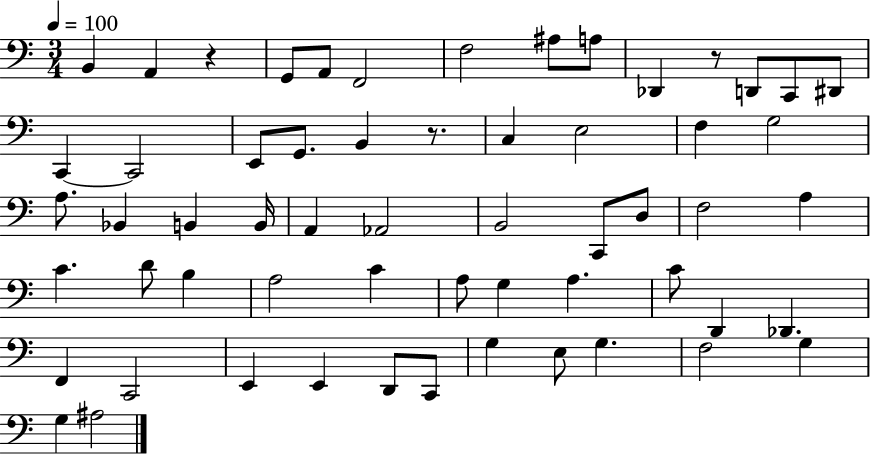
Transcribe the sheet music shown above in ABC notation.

X:1
T:
M:3/4
L:1/8
Q:1/4=100
K:C clef=bass
B,,2 A,,2 z2 | G,, A,, F,,4 | F,4 ^A, =A, | _D,,2 z =D,, C,, ^D,, |
C,,2- C,,4 | E,, G,,3/2 B,,2 z3/2 | C,2 E,4 | F,2 G,4 |
A,3/2 _B,,2 =B,,2 =B,,/2 | A,,2 _A,,4 | B,,4 C,, D, | F,4 A,2 |
C3 D B,2 | A,4 C2 | A, G,2 A,3 | C D,,2 _D,,3 |
F,,2 C,,4 | E,,2 E,,2 D,, C,, | G,2 E, G,3 | F,4 G,2 |
G,2 ^A,4 |]